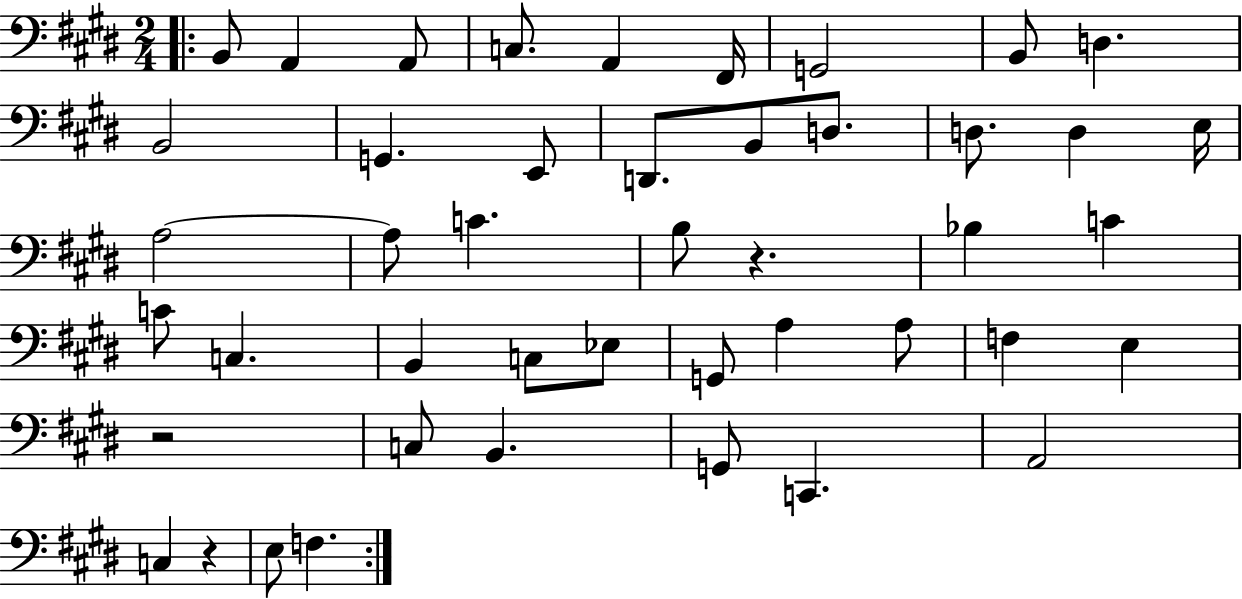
B2/e A2/q A2/e C3/e. A2/q F#2/s G2/h B2/e D3/q. B2/h G2/q. E2/e D2/e. B2/e D3/e. D3/e. D3/q E3/s A3/h A3/e C4/q. B3/e R/q. Bb3/q C4/q C4/e C3/q. B2/q C3/e Eb3/e G2/e A3/q A3/e F3/q E3/q R/h C3/e B2/q. G2/e C2/q. A2/h C3/q R/q E3/e F3/q.